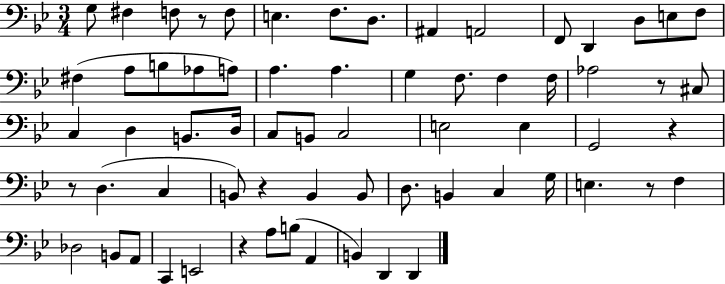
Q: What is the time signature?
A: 3/4